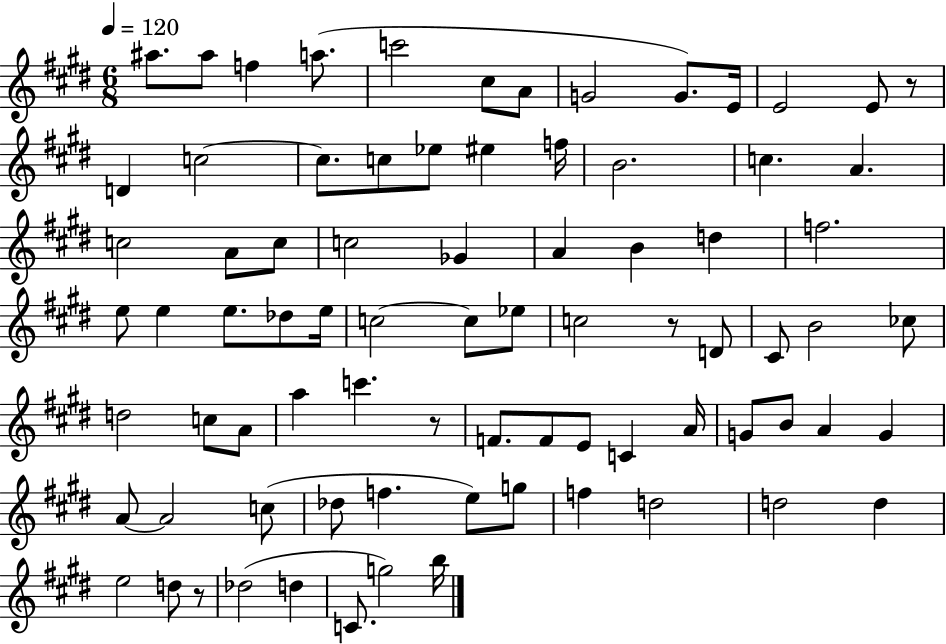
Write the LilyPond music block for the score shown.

{
  \clef treble
  \numericTimeSignature
  \time 6/8
  \key e \major
  \tempo 4 = 120
  ais''8. ais''8 f''4 a''8.( | c'''2 cis''8 a'8 | g'2 g'8.) e'16 | e'2 e'8 r8 | \break d'4 c''2~ | c''8. c''8 ees''8 eis''4 f''16 | b'2. | c''4. a'4. | \break c''2 a'8 c''8 | c''2 ges'4 | a'4 b'4 d''4 | f''2. | \break e''8 e''4 e''8. des''8 e''16 | c''2~ c''8 ees''8 | c''2 r8 d'8 | cis'8 b'2 ces''8 | \break d''2 c''8 a'8 | a''4 c'''4. r8 | f'8. f'8 e'8 c'4 a'16 | g'8 b'8 a'4 g'4 | \break a'8~ a'2 c''8( | des''8 f''4. e''8) g''8 | f''4 d''2 | d''2 d''4 | \break e''2 d''8 r8 | des''2( d''4 | c'8. g''2) b''16 | \bar "|."
}